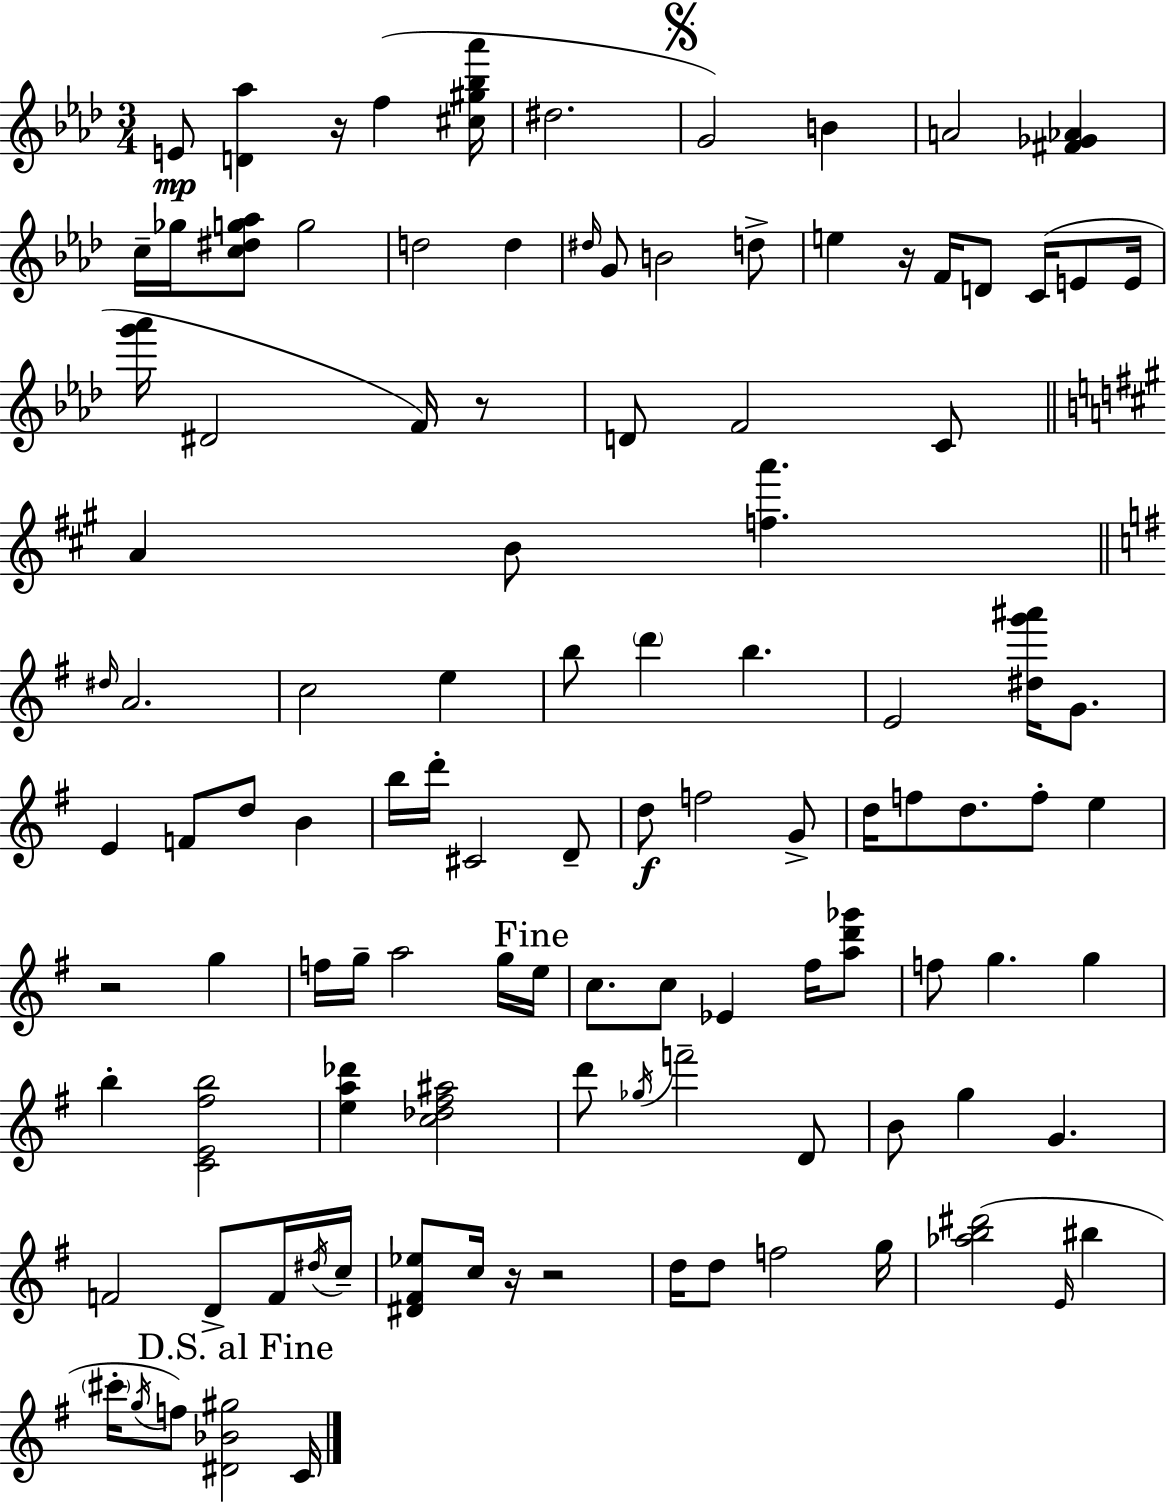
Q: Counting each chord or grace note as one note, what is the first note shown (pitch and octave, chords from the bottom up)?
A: E4